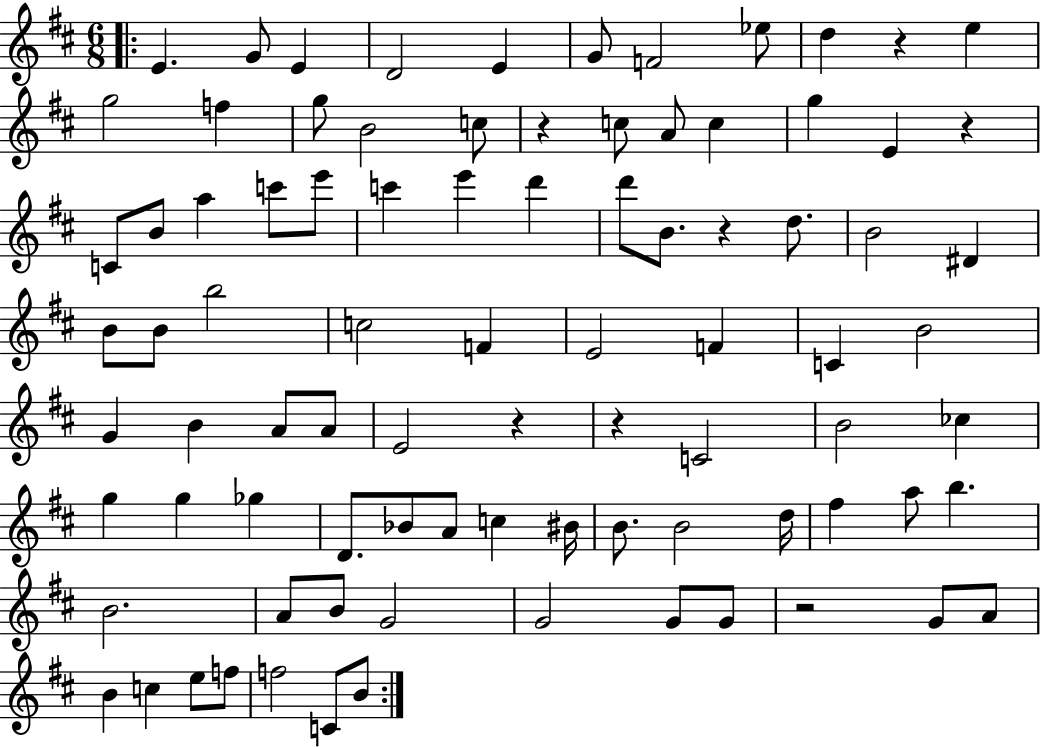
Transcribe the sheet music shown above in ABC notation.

X:1
T:
M:6/8
L:1/8
K:D
|: E3 G E2 | D4 E2 | G =F4 _e | d2 z2 e2 |
g4 =f2 | g B4 =c | z2 =c A =c2 | g2 E2 z2 |
=C B a2 =c' e' | =c'2 e'2 d'2 | d' B3/2 z2 d3/2 | B4 ^D2 |
B B b4 | =c4 =F2 | E4 =F2 | =C2 B4 |
G2 B2 A A | E4 z2 | z2 =C4 | B4 _c2 |
g2 g2 _g2 | D3/2 _B A =c2 ^B/2 | B3/2 B4 d/2 | f2 a b3 |
B6 | A B G4 | G4 G G | z4 G A |
B2 =c2 e =f | =f4 =C B :|